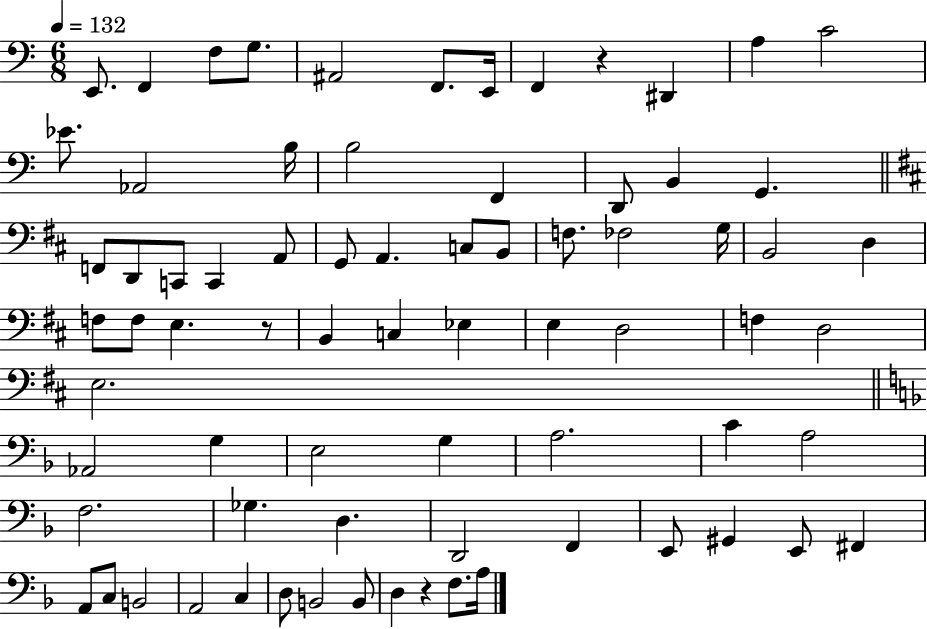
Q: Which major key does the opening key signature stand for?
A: C major